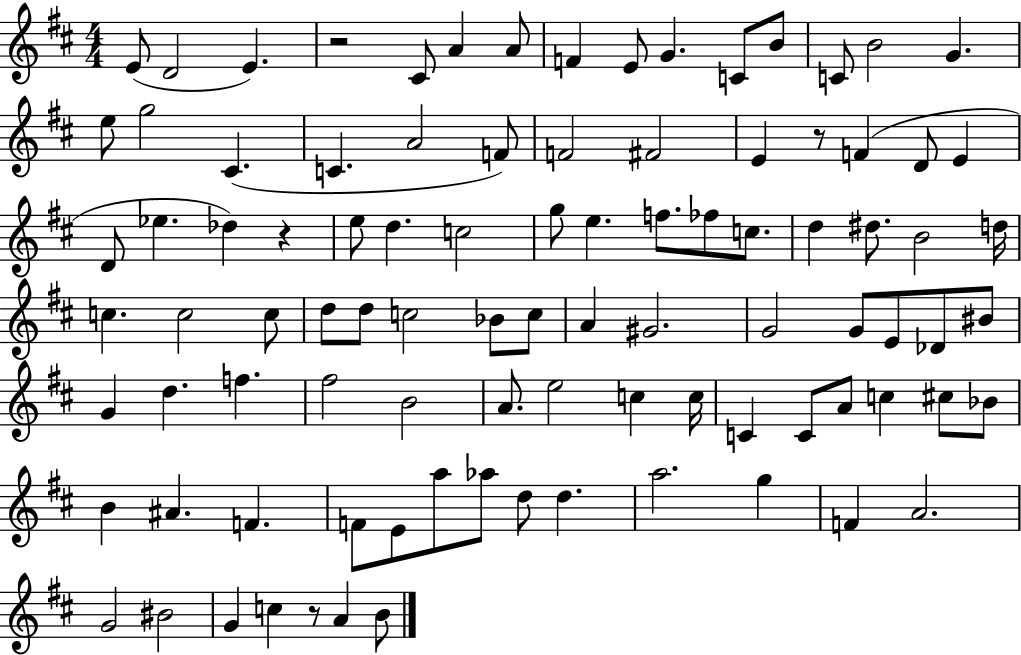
X:1
T:
M:4/4
L:1/8
K:D
(E D4 E3) | z4 C A2 A | =F2 E G3 =C B | =C B4 G3 |
e g4 (C3 | =C3 A4 =F) | =F4 ^F4 | E2 z (=F2 D E2 |
D _e3 _d2) z2 | e d3 =c4 | g e3 =f3/2 _f =c3/2 | d2 ^d3/2 B4 =d/2 |
=c3 =c4 =c | d d =c4 _B =c | A2 ^G6 | G4 G E _D ^B |
G2 d3 =f3 | f4 B4 | A3/2 e4 =c2 =c/2 | =C2 =C A =c2 ^c _B |
B2 ^A3 =F3 | =F E a _a d d3 | a6 g2 | =F2 A6 |
G4 ^B4 | G2 =c2 z A2 B |]